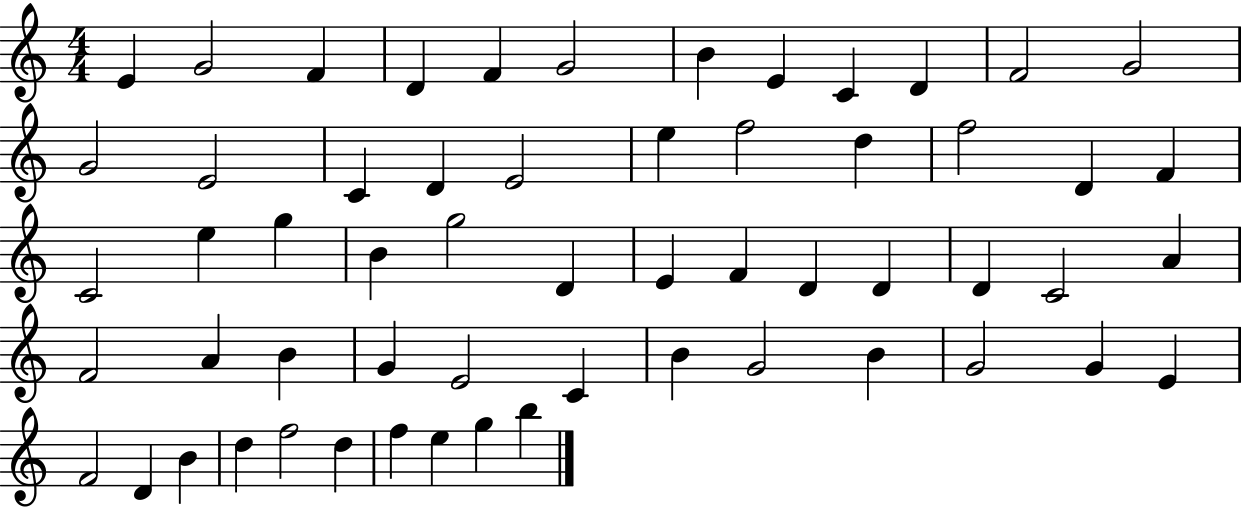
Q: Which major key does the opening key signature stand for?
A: C major